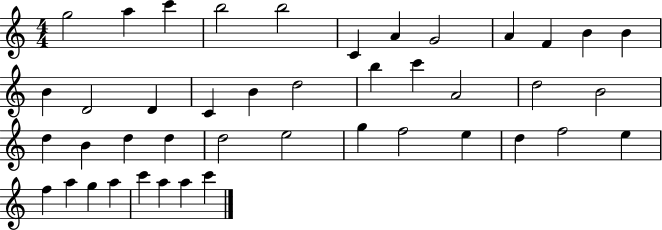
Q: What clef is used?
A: treble